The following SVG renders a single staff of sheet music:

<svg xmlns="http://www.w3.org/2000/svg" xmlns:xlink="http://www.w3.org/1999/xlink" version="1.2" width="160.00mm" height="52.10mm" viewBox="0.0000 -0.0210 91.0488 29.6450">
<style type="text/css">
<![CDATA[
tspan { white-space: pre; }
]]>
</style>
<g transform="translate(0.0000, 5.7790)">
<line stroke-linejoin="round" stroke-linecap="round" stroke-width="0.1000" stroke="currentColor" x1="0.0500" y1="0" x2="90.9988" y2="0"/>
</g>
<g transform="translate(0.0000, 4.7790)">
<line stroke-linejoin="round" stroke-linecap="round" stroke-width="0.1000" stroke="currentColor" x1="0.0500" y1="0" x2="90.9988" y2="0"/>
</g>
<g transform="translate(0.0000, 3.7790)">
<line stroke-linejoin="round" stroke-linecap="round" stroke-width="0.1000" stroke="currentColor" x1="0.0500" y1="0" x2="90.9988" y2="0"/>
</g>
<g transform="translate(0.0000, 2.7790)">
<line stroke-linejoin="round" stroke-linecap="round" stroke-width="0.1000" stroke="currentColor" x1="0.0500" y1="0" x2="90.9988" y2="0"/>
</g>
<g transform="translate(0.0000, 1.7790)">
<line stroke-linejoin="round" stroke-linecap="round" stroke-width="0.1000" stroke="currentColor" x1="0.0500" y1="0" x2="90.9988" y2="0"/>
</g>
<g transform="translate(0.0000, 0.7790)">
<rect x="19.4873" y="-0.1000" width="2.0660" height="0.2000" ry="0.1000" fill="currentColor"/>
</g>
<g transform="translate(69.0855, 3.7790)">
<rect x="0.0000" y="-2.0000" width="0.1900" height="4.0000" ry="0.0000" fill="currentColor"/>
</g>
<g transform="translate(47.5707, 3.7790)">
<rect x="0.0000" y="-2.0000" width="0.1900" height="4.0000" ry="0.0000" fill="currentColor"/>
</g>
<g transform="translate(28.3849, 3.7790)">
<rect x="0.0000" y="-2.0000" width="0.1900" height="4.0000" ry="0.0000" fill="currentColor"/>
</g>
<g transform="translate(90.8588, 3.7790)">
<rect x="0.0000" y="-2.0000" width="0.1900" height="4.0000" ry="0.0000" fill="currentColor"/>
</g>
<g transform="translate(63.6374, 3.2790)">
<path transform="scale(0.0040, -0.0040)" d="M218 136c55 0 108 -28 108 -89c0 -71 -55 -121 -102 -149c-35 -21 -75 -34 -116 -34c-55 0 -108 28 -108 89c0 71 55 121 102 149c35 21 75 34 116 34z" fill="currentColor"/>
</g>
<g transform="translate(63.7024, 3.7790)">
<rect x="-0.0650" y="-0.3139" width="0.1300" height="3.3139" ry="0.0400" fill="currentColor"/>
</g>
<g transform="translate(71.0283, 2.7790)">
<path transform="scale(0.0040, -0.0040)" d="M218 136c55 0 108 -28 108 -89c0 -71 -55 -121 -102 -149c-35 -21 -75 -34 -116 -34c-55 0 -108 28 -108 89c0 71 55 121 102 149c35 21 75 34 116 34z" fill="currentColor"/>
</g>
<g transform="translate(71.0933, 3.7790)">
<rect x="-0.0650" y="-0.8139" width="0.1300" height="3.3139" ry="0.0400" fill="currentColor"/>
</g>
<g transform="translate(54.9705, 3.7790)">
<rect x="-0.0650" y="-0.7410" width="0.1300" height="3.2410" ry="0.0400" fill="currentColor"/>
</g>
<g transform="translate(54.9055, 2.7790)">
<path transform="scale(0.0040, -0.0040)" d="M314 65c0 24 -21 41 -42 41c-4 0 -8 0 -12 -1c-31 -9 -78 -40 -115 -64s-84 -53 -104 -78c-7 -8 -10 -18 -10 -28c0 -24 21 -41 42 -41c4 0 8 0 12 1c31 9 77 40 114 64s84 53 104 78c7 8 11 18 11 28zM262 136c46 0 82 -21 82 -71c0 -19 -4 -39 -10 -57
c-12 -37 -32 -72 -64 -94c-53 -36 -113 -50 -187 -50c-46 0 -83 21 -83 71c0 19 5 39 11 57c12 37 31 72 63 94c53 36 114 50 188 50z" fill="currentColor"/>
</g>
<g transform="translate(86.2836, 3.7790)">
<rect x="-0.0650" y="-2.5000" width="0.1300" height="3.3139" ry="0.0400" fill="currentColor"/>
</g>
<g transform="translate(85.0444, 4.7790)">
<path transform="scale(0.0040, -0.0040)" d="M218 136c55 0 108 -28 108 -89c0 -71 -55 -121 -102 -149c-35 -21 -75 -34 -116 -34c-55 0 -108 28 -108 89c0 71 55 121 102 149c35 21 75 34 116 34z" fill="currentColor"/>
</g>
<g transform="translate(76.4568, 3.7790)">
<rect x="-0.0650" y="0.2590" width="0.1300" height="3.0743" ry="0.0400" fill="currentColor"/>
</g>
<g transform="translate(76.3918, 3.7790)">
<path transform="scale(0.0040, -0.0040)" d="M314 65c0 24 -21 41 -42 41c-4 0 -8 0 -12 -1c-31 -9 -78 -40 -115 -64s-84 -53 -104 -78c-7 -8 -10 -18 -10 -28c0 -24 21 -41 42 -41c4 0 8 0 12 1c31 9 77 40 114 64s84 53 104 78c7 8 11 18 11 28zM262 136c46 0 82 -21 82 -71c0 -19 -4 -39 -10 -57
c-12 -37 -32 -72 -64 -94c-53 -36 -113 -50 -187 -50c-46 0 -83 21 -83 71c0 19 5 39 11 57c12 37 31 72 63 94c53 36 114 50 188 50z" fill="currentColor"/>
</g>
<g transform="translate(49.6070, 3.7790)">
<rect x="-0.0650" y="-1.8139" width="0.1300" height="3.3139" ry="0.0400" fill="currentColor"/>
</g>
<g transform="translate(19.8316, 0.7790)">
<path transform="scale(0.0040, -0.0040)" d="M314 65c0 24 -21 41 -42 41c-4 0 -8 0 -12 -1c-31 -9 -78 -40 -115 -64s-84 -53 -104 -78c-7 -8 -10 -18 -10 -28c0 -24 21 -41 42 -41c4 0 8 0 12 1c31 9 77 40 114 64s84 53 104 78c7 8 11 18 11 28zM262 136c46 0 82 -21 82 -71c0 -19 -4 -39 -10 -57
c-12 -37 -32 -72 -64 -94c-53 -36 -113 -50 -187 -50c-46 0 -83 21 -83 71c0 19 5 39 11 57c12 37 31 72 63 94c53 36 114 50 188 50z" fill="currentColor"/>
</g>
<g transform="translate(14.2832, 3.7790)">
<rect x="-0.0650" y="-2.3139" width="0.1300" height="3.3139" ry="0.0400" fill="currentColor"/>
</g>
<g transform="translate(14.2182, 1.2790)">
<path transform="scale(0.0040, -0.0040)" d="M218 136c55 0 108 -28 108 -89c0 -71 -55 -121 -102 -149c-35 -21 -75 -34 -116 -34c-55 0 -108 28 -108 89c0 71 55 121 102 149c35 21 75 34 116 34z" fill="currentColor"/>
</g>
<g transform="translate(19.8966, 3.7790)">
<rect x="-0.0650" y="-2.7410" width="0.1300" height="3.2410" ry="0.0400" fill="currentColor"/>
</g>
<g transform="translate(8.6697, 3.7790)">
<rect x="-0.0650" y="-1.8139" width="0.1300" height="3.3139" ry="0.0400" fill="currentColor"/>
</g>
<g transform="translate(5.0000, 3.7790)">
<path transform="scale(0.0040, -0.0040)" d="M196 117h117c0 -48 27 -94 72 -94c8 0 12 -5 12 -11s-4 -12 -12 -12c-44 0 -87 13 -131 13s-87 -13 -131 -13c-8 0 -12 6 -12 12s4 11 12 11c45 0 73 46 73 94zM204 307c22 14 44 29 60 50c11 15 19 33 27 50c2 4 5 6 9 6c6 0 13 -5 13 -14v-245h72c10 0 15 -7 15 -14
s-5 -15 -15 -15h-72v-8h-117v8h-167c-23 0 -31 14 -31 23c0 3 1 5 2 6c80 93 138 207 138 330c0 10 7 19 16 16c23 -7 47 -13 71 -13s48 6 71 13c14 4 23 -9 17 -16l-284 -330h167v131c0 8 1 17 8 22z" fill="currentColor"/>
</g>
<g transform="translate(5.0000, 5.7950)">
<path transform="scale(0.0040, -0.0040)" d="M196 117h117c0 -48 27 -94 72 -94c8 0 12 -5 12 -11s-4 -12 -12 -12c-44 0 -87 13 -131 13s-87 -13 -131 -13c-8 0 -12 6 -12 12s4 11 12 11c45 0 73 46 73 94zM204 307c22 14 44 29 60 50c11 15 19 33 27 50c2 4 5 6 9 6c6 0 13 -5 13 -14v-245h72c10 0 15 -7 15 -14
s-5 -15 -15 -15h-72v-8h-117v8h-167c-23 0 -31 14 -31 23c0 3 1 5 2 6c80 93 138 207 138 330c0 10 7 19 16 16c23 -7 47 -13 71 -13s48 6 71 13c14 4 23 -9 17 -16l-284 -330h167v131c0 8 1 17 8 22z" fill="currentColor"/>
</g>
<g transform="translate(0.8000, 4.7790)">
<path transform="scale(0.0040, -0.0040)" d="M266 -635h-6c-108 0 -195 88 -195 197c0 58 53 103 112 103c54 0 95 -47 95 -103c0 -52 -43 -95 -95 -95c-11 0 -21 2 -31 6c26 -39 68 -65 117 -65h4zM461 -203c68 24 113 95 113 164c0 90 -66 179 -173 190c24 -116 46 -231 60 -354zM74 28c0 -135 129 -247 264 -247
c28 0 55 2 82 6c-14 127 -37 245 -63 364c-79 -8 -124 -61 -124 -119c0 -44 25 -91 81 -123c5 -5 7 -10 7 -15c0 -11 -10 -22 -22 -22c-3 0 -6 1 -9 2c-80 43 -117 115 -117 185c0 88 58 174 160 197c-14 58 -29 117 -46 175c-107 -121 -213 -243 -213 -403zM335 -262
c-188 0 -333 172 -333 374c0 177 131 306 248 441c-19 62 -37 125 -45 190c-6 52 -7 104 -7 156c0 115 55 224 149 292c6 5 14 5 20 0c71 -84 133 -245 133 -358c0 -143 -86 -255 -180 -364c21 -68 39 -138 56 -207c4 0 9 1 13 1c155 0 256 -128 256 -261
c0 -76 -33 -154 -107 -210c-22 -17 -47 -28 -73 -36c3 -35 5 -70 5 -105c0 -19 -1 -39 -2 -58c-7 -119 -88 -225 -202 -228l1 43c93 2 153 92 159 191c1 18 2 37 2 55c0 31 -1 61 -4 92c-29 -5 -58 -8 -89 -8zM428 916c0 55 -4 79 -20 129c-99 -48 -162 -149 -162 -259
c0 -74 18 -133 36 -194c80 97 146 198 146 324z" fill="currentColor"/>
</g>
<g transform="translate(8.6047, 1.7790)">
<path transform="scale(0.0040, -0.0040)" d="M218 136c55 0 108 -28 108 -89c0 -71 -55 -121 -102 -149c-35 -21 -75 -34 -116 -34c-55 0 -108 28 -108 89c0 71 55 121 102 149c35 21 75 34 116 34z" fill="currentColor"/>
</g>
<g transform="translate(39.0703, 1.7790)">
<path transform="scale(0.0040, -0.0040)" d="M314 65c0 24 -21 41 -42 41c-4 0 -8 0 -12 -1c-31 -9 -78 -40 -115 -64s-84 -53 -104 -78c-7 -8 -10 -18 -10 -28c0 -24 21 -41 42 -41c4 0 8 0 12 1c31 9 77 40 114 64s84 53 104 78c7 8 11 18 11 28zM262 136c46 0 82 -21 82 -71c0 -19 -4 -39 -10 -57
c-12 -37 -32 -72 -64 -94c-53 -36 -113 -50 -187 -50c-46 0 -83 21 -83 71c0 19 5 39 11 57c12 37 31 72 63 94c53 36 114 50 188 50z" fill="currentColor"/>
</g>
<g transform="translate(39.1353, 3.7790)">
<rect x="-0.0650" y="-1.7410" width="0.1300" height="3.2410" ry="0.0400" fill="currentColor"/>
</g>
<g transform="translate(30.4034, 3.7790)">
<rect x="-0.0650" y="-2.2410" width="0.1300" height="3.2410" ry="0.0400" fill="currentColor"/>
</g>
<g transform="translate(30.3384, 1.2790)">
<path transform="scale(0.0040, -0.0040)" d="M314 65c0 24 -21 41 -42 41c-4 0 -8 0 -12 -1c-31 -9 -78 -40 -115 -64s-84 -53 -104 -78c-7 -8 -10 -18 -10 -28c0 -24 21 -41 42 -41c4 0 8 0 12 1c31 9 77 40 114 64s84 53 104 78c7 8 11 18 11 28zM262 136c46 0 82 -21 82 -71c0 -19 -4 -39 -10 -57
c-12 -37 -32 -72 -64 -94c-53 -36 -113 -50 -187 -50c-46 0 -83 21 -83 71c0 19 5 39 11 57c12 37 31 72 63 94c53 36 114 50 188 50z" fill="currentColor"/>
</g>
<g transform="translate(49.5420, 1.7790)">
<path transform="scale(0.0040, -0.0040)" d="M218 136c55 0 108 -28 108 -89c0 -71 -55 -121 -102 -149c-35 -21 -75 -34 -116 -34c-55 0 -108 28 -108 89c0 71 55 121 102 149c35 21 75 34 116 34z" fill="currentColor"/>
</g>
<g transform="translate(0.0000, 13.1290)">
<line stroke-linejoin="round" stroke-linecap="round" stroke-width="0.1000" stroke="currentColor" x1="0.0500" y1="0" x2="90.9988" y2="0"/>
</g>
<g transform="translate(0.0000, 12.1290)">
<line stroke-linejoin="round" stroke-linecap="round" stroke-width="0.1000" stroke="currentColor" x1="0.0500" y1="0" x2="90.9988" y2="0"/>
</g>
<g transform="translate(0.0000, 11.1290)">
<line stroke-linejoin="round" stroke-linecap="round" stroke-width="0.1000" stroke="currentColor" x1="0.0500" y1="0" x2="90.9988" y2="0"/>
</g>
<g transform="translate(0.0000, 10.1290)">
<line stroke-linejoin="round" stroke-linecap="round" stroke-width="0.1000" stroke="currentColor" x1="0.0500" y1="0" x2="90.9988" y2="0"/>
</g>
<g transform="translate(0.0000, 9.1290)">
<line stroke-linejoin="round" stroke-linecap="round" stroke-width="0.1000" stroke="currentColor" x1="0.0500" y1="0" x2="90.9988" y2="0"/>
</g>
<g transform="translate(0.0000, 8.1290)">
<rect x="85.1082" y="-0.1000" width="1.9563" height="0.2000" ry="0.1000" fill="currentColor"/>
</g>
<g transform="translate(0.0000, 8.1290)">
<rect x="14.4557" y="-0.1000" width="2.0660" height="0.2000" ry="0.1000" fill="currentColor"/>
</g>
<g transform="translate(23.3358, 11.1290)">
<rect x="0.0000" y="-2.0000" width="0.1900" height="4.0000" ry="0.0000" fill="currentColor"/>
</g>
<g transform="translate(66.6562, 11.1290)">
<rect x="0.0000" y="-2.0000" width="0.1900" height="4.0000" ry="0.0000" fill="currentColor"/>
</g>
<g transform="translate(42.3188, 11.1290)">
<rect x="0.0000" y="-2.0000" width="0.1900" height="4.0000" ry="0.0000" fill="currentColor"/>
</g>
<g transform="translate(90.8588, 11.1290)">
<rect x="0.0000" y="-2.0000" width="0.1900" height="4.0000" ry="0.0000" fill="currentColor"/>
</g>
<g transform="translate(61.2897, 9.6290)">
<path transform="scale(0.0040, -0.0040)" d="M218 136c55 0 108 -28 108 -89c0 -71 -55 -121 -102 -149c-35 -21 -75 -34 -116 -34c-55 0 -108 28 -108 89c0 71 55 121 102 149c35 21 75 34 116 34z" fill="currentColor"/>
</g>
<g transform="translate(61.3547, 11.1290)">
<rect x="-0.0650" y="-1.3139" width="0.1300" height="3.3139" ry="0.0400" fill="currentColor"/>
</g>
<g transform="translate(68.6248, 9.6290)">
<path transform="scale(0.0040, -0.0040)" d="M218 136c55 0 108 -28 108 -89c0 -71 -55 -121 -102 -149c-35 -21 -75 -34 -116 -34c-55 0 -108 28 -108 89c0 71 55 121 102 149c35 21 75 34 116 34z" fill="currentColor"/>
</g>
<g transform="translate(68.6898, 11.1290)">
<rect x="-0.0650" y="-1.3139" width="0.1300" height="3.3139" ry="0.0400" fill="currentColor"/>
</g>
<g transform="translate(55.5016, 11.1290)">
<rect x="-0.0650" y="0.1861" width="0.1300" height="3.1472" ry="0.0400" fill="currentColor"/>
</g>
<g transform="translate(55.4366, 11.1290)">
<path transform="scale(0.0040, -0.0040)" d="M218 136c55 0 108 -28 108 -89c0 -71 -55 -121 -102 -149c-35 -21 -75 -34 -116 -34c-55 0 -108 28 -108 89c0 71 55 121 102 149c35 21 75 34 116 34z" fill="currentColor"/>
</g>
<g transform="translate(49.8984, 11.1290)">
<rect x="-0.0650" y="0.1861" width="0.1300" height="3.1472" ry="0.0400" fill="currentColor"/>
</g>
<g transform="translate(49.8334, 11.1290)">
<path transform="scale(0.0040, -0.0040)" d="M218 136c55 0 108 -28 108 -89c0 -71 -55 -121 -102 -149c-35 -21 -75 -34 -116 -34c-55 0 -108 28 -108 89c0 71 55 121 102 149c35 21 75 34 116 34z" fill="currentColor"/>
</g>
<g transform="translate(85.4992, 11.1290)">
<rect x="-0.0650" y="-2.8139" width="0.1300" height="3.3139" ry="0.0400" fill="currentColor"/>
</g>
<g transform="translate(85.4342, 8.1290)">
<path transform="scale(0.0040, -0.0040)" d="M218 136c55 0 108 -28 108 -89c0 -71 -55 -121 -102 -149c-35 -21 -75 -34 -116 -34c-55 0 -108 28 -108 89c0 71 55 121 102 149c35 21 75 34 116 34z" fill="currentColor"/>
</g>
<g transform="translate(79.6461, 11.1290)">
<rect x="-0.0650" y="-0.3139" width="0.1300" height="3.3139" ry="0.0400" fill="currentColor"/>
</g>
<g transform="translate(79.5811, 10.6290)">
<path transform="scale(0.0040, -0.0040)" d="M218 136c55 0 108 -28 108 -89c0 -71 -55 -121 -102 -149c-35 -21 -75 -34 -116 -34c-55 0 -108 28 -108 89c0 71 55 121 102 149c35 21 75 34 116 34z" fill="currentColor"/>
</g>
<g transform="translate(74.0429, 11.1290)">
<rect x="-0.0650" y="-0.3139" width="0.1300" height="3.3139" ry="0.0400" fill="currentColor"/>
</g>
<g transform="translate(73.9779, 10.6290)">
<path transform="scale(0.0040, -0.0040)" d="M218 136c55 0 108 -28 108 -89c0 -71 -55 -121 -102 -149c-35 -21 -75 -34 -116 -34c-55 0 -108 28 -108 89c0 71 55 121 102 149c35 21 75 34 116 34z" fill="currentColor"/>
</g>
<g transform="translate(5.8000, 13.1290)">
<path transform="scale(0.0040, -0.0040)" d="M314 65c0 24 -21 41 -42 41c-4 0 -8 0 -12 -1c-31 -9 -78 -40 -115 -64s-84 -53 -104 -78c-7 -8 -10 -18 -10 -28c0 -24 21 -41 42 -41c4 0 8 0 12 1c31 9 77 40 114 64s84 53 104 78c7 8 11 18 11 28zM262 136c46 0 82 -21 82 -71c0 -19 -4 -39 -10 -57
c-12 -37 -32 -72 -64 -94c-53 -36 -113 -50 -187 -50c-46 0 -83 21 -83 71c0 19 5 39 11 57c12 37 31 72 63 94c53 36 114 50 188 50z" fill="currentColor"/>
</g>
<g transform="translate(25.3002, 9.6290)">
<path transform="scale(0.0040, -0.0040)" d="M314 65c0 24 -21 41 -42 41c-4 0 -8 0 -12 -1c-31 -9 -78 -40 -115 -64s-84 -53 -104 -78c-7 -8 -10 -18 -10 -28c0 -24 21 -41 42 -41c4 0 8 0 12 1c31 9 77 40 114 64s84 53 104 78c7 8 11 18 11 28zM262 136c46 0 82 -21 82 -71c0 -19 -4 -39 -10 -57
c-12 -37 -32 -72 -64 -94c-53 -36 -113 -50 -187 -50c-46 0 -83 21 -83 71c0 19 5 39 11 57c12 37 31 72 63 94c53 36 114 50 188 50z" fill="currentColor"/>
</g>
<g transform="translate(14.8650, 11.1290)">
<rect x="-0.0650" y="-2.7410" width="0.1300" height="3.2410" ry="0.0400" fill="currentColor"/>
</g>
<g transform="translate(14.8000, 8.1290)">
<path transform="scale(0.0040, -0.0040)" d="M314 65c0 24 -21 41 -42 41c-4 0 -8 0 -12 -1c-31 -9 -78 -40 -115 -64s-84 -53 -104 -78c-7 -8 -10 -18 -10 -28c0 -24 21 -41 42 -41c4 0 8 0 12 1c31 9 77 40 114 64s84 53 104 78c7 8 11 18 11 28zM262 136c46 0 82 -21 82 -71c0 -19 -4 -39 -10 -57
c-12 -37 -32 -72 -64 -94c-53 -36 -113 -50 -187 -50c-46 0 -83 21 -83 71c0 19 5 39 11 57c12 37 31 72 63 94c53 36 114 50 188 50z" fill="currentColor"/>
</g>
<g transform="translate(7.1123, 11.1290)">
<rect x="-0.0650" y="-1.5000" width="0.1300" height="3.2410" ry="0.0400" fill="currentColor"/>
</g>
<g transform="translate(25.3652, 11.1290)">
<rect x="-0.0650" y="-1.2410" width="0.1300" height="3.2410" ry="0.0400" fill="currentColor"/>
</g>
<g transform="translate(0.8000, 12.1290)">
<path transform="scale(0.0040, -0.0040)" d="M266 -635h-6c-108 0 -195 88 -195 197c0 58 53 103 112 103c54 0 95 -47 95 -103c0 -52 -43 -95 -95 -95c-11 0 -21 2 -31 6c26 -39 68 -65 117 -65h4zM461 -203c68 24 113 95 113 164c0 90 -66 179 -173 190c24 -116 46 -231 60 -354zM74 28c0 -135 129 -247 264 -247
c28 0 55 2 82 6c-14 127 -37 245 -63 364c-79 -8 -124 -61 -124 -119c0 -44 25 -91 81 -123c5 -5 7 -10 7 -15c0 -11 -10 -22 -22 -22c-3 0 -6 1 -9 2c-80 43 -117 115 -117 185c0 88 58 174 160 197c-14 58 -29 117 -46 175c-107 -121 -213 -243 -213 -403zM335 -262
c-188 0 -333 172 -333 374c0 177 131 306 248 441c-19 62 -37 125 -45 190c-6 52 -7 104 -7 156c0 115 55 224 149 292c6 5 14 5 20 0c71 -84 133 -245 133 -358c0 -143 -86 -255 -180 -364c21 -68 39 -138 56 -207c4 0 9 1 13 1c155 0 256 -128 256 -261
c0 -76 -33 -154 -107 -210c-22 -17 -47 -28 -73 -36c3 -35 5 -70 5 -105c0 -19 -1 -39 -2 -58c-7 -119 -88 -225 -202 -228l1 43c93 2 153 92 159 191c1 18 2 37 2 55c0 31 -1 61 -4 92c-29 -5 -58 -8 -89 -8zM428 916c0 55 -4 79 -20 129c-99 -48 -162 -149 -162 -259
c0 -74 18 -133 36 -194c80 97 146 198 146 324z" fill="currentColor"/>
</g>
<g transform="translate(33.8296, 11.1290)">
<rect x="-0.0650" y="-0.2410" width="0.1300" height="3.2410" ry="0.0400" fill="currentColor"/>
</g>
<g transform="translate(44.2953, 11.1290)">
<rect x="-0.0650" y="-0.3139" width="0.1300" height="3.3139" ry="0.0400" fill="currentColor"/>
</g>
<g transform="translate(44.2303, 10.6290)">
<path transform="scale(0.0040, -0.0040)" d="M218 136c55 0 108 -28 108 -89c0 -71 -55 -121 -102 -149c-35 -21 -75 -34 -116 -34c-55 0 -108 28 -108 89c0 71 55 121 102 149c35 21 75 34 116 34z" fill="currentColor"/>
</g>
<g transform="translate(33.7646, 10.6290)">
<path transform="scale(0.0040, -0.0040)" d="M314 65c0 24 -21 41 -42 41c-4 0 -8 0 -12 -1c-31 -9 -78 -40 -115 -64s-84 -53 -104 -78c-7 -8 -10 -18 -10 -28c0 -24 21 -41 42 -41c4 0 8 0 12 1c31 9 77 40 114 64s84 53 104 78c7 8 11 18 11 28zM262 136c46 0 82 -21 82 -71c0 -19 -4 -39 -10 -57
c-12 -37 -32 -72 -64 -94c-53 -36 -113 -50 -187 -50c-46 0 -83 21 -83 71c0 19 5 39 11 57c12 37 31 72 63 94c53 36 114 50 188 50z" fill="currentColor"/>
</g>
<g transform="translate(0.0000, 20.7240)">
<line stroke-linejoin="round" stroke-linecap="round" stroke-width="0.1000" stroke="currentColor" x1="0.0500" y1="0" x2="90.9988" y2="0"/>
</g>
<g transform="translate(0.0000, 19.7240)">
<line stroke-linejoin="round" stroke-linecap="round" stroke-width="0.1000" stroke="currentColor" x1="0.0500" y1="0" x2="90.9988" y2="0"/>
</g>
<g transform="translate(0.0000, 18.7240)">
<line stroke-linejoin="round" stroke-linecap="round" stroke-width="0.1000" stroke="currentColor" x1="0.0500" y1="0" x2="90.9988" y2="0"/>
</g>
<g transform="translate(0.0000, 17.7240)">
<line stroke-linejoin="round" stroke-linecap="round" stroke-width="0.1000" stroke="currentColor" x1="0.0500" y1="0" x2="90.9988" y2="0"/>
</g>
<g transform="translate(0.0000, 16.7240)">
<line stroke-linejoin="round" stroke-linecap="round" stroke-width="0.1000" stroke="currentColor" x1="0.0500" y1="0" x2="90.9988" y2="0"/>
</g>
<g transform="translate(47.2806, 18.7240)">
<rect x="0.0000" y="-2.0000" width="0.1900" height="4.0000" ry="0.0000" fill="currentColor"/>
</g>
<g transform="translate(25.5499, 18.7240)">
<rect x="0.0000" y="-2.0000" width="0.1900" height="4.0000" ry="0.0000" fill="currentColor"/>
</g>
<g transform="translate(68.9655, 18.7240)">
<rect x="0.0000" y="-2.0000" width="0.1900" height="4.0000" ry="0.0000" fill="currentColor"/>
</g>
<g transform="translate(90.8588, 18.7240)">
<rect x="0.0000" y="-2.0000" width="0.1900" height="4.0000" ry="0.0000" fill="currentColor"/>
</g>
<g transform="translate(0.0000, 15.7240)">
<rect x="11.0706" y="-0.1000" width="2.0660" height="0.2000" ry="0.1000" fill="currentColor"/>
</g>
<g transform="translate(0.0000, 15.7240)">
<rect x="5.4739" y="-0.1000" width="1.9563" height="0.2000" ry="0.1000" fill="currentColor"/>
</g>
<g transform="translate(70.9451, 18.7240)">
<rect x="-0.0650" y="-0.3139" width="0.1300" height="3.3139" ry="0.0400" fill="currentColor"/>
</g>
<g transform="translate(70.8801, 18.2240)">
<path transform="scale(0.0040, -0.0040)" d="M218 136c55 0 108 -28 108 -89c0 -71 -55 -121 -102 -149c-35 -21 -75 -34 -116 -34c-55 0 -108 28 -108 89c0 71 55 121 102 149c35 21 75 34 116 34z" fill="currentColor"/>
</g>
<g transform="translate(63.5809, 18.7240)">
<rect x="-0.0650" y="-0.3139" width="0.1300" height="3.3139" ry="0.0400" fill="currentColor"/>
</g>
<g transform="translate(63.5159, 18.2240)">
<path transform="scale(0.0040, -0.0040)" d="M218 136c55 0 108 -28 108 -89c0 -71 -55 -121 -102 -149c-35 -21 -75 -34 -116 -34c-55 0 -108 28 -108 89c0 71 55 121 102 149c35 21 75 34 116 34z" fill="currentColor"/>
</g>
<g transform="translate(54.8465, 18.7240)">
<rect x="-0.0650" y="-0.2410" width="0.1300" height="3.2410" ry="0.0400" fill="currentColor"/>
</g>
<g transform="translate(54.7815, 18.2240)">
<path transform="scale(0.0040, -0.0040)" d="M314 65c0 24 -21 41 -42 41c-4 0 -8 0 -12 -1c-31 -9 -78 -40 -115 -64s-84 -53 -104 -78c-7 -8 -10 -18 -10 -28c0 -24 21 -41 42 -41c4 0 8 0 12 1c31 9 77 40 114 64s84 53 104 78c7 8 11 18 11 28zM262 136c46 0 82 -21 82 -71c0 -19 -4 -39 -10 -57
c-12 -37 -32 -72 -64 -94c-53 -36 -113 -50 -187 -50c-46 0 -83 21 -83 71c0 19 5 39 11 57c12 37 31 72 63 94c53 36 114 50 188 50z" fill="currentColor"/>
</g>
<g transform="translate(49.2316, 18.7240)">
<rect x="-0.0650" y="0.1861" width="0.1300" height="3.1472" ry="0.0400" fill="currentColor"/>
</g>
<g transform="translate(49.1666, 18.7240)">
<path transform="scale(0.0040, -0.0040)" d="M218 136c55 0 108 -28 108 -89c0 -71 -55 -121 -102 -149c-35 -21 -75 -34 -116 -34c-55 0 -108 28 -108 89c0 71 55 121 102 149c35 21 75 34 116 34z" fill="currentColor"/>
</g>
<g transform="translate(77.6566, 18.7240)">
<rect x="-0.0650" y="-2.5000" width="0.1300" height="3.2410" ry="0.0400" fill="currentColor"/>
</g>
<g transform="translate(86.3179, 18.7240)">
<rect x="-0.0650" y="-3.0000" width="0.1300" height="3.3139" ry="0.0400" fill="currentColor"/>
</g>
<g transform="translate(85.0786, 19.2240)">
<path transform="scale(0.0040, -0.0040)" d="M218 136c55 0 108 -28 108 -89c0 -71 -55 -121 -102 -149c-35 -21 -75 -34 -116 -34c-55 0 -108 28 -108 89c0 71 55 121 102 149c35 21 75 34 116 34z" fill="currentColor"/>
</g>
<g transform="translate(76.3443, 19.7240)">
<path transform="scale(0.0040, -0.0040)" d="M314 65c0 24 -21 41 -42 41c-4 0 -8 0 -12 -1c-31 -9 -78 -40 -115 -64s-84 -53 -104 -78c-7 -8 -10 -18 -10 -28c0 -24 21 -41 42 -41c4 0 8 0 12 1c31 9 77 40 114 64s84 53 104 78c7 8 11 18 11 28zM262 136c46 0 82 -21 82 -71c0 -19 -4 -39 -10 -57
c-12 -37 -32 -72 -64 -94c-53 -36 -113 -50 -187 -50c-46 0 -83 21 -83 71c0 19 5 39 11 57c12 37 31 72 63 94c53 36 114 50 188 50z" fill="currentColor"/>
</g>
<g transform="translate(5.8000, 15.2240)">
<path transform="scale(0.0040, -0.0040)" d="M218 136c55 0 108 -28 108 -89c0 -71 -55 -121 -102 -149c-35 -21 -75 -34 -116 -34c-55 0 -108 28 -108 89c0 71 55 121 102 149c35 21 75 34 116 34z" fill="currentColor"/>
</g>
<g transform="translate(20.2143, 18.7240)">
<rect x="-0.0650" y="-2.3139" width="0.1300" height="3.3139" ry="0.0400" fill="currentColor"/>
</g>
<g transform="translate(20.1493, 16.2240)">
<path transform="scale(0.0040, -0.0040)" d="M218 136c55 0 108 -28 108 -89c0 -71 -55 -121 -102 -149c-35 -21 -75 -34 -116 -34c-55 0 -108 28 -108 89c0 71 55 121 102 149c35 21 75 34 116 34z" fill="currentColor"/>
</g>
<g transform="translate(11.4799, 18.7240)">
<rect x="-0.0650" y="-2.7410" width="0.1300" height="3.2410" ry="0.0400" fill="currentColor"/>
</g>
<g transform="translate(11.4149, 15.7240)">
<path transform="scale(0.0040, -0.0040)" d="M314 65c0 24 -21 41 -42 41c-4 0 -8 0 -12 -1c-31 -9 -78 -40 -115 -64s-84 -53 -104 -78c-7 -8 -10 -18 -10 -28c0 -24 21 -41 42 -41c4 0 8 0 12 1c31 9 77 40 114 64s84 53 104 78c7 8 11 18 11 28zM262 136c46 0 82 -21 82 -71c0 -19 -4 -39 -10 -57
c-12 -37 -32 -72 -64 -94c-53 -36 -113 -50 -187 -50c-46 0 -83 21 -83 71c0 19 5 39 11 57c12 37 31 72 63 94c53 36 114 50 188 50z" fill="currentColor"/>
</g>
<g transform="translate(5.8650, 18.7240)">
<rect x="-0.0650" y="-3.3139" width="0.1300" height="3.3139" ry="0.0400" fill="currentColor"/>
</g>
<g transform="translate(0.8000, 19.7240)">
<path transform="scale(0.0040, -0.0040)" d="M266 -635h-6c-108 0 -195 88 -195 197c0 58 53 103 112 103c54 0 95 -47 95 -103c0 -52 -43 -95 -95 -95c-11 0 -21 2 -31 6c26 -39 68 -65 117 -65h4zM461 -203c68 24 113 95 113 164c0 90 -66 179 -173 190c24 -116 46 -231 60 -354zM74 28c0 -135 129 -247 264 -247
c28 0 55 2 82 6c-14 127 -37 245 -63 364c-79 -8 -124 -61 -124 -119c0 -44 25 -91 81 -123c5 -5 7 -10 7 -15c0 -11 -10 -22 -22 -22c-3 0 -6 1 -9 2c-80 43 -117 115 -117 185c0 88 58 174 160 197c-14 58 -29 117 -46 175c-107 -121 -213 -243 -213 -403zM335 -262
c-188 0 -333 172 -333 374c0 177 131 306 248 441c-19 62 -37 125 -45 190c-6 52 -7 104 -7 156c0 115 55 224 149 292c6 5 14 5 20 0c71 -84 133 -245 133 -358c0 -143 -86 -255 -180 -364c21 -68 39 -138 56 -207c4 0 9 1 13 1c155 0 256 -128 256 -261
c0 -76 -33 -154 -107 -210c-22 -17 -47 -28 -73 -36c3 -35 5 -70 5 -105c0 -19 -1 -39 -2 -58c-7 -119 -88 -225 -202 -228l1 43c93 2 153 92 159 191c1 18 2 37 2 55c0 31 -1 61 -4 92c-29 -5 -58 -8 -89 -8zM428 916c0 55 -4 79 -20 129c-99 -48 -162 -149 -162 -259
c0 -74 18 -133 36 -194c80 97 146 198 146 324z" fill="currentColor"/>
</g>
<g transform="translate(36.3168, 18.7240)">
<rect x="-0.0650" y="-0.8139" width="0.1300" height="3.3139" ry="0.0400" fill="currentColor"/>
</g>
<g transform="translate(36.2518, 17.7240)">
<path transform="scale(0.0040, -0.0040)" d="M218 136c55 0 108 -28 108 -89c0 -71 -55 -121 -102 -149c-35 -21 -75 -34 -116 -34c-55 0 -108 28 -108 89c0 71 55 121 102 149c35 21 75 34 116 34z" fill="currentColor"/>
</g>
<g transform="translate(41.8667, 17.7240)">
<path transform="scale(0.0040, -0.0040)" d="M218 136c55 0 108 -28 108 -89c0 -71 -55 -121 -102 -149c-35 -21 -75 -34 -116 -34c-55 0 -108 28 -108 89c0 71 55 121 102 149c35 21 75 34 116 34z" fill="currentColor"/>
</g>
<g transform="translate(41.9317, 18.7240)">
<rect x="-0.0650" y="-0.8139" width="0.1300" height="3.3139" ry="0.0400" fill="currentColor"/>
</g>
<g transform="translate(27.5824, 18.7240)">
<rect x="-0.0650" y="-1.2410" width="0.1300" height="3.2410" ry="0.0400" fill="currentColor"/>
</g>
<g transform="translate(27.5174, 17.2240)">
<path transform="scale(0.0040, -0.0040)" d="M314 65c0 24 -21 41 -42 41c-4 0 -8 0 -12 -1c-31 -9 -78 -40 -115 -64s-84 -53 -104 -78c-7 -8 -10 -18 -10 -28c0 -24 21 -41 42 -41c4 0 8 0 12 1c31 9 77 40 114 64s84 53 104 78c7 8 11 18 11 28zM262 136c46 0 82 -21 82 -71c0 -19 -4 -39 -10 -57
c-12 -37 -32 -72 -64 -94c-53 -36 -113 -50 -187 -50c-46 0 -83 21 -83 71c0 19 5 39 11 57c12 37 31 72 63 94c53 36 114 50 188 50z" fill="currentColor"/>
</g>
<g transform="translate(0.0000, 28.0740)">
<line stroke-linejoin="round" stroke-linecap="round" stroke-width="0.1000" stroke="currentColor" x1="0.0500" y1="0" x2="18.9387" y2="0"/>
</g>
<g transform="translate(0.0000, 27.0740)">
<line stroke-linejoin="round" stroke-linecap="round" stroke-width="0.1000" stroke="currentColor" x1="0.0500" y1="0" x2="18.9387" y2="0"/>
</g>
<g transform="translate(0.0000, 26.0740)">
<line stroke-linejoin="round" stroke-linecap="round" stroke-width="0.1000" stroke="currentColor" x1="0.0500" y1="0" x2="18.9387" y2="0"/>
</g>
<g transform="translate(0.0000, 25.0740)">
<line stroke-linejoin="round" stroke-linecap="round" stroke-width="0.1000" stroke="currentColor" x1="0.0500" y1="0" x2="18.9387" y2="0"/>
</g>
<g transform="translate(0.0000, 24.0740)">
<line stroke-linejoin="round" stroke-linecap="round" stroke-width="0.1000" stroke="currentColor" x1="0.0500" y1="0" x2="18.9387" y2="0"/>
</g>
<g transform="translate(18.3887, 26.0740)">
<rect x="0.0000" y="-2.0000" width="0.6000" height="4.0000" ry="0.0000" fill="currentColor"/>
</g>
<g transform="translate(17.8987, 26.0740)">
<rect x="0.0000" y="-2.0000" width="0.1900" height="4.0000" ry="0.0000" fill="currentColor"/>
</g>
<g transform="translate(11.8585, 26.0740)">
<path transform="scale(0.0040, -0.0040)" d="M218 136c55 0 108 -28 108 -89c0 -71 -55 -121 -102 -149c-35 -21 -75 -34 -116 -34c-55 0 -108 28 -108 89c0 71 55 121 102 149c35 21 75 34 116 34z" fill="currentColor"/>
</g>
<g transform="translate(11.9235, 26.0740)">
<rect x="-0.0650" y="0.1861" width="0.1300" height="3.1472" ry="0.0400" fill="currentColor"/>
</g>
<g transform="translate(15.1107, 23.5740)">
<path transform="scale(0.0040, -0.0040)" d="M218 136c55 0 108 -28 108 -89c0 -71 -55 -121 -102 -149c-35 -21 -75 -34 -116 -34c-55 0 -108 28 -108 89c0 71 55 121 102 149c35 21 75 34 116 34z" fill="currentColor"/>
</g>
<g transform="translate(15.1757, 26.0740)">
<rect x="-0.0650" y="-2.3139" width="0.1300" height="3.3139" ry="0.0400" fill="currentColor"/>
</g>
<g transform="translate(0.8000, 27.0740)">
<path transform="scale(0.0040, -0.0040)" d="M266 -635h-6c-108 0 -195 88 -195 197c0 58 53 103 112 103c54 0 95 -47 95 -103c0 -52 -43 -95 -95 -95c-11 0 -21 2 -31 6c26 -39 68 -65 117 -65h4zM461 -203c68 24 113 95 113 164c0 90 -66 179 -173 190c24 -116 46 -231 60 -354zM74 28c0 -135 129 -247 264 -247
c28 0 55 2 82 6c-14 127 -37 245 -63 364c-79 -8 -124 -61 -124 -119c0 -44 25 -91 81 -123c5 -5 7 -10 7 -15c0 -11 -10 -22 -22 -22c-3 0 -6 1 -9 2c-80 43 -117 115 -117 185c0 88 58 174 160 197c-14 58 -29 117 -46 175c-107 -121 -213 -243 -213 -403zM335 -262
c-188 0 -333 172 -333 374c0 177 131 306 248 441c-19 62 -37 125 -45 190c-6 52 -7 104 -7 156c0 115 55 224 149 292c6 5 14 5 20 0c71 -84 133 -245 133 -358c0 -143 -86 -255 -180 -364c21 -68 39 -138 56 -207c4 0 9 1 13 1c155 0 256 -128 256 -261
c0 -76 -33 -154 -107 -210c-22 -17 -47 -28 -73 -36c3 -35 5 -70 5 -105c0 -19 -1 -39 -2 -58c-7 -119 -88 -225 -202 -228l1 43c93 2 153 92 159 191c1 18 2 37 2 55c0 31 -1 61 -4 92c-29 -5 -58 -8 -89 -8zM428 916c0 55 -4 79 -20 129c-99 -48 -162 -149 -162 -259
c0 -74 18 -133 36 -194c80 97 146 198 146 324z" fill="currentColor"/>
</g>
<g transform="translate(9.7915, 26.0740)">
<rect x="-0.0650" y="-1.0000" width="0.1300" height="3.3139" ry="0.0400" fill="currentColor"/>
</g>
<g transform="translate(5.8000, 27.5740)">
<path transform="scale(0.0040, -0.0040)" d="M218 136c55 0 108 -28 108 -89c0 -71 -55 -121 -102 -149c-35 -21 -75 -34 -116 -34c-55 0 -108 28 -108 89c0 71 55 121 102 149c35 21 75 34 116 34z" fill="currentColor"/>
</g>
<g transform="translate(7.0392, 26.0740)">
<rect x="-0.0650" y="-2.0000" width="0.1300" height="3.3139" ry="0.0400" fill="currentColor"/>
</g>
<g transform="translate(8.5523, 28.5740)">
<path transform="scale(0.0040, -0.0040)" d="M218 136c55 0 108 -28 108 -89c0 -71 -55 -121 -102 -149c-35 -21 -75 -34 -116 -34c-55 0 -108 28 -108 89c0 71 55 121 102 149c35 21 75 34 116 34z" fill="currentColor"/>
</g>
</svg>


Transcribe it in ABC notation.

X:1
T:
M:4/4
L:1/8
K:C
f2 g2 a4 | g4 f4 | f2 d4 c2 | d2 B4 G2 |
E4 a4 | e4 c4 | c2 B2 B2 e2 | e2 c2 c2 a2 |
b2 a4 g2 | e4 d2 d2 | B2 c4 c2 | c2 G4 A2 |
F2 D2 B2 g2 |]